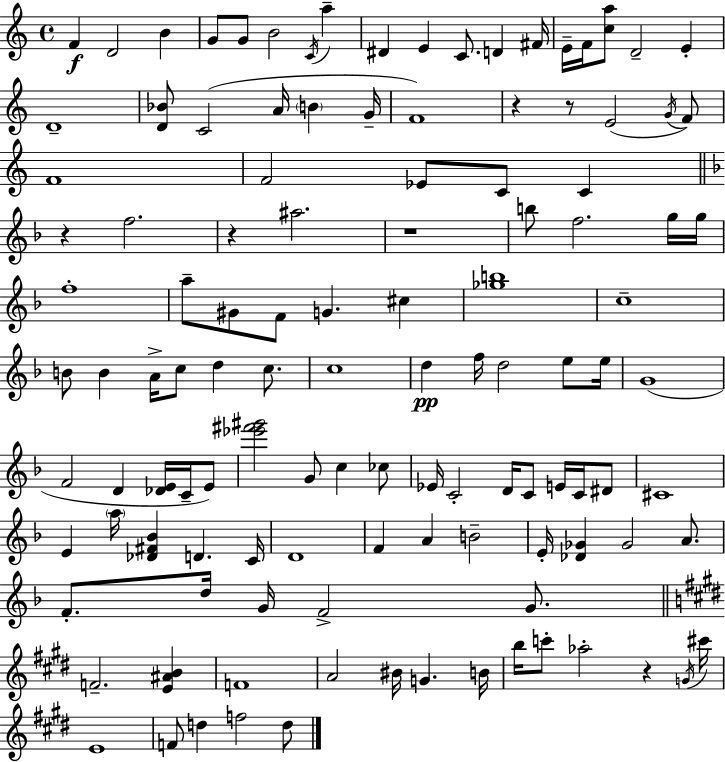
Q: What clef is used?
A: treble